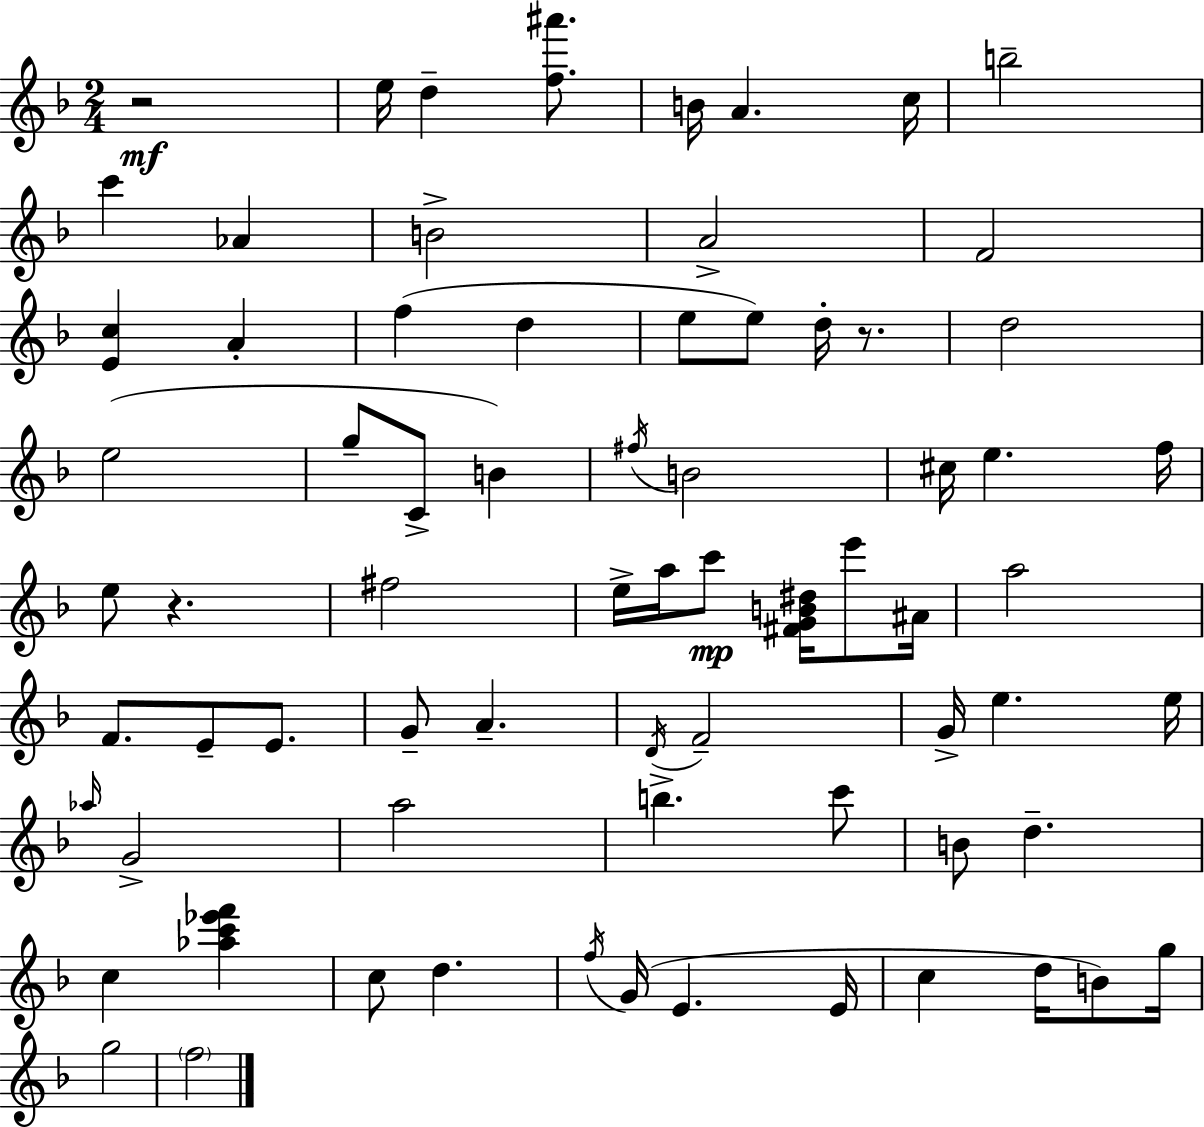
{
  \clef treble
  \numericTimeSignature
  \time 2/4
  \key d \minor
  r2\mf | e''16 d''4-- <f'' ais'''>8. | b'16 a'4. c''16 | b''2-- | \break c'''4 aes'4 | b'2-> | a'2-> | f'2 | \break <e' c''>4 a'4-. | f''4( d''4 | e''8 e''8) d''16-. r8. | d''2 | \break e''2( | g''8-- c'8-> b'4) | \acciaccatura { fis''16 } b'2 | cis''16 e''4. f''16 | \break e''8 r4. | fis''2 | e''16-> a''16 c'''8\mp <fis' g' b' dis''>16 e'''8 ais'16 | a''2 | \break f'8. e'8-- e'8. | g'8-- a'4.-- | \acciaccatura { d'16 } f'2-- | g'16-> e''4. e''16 | \break \grace { aes''16 } g'2-> | a''2 | b''4.-> c'''8 | b'8 d''4.-- | \break c''4 <aes'' c''' ees''' f'''>4 | c''8 d''4. | \acciaccatura { f''16 } g'16( e'4. e'16 | c''4 d''16 b'8) g''16 | \break g''2 | \parenthesize f''2 | \bar "|."
}